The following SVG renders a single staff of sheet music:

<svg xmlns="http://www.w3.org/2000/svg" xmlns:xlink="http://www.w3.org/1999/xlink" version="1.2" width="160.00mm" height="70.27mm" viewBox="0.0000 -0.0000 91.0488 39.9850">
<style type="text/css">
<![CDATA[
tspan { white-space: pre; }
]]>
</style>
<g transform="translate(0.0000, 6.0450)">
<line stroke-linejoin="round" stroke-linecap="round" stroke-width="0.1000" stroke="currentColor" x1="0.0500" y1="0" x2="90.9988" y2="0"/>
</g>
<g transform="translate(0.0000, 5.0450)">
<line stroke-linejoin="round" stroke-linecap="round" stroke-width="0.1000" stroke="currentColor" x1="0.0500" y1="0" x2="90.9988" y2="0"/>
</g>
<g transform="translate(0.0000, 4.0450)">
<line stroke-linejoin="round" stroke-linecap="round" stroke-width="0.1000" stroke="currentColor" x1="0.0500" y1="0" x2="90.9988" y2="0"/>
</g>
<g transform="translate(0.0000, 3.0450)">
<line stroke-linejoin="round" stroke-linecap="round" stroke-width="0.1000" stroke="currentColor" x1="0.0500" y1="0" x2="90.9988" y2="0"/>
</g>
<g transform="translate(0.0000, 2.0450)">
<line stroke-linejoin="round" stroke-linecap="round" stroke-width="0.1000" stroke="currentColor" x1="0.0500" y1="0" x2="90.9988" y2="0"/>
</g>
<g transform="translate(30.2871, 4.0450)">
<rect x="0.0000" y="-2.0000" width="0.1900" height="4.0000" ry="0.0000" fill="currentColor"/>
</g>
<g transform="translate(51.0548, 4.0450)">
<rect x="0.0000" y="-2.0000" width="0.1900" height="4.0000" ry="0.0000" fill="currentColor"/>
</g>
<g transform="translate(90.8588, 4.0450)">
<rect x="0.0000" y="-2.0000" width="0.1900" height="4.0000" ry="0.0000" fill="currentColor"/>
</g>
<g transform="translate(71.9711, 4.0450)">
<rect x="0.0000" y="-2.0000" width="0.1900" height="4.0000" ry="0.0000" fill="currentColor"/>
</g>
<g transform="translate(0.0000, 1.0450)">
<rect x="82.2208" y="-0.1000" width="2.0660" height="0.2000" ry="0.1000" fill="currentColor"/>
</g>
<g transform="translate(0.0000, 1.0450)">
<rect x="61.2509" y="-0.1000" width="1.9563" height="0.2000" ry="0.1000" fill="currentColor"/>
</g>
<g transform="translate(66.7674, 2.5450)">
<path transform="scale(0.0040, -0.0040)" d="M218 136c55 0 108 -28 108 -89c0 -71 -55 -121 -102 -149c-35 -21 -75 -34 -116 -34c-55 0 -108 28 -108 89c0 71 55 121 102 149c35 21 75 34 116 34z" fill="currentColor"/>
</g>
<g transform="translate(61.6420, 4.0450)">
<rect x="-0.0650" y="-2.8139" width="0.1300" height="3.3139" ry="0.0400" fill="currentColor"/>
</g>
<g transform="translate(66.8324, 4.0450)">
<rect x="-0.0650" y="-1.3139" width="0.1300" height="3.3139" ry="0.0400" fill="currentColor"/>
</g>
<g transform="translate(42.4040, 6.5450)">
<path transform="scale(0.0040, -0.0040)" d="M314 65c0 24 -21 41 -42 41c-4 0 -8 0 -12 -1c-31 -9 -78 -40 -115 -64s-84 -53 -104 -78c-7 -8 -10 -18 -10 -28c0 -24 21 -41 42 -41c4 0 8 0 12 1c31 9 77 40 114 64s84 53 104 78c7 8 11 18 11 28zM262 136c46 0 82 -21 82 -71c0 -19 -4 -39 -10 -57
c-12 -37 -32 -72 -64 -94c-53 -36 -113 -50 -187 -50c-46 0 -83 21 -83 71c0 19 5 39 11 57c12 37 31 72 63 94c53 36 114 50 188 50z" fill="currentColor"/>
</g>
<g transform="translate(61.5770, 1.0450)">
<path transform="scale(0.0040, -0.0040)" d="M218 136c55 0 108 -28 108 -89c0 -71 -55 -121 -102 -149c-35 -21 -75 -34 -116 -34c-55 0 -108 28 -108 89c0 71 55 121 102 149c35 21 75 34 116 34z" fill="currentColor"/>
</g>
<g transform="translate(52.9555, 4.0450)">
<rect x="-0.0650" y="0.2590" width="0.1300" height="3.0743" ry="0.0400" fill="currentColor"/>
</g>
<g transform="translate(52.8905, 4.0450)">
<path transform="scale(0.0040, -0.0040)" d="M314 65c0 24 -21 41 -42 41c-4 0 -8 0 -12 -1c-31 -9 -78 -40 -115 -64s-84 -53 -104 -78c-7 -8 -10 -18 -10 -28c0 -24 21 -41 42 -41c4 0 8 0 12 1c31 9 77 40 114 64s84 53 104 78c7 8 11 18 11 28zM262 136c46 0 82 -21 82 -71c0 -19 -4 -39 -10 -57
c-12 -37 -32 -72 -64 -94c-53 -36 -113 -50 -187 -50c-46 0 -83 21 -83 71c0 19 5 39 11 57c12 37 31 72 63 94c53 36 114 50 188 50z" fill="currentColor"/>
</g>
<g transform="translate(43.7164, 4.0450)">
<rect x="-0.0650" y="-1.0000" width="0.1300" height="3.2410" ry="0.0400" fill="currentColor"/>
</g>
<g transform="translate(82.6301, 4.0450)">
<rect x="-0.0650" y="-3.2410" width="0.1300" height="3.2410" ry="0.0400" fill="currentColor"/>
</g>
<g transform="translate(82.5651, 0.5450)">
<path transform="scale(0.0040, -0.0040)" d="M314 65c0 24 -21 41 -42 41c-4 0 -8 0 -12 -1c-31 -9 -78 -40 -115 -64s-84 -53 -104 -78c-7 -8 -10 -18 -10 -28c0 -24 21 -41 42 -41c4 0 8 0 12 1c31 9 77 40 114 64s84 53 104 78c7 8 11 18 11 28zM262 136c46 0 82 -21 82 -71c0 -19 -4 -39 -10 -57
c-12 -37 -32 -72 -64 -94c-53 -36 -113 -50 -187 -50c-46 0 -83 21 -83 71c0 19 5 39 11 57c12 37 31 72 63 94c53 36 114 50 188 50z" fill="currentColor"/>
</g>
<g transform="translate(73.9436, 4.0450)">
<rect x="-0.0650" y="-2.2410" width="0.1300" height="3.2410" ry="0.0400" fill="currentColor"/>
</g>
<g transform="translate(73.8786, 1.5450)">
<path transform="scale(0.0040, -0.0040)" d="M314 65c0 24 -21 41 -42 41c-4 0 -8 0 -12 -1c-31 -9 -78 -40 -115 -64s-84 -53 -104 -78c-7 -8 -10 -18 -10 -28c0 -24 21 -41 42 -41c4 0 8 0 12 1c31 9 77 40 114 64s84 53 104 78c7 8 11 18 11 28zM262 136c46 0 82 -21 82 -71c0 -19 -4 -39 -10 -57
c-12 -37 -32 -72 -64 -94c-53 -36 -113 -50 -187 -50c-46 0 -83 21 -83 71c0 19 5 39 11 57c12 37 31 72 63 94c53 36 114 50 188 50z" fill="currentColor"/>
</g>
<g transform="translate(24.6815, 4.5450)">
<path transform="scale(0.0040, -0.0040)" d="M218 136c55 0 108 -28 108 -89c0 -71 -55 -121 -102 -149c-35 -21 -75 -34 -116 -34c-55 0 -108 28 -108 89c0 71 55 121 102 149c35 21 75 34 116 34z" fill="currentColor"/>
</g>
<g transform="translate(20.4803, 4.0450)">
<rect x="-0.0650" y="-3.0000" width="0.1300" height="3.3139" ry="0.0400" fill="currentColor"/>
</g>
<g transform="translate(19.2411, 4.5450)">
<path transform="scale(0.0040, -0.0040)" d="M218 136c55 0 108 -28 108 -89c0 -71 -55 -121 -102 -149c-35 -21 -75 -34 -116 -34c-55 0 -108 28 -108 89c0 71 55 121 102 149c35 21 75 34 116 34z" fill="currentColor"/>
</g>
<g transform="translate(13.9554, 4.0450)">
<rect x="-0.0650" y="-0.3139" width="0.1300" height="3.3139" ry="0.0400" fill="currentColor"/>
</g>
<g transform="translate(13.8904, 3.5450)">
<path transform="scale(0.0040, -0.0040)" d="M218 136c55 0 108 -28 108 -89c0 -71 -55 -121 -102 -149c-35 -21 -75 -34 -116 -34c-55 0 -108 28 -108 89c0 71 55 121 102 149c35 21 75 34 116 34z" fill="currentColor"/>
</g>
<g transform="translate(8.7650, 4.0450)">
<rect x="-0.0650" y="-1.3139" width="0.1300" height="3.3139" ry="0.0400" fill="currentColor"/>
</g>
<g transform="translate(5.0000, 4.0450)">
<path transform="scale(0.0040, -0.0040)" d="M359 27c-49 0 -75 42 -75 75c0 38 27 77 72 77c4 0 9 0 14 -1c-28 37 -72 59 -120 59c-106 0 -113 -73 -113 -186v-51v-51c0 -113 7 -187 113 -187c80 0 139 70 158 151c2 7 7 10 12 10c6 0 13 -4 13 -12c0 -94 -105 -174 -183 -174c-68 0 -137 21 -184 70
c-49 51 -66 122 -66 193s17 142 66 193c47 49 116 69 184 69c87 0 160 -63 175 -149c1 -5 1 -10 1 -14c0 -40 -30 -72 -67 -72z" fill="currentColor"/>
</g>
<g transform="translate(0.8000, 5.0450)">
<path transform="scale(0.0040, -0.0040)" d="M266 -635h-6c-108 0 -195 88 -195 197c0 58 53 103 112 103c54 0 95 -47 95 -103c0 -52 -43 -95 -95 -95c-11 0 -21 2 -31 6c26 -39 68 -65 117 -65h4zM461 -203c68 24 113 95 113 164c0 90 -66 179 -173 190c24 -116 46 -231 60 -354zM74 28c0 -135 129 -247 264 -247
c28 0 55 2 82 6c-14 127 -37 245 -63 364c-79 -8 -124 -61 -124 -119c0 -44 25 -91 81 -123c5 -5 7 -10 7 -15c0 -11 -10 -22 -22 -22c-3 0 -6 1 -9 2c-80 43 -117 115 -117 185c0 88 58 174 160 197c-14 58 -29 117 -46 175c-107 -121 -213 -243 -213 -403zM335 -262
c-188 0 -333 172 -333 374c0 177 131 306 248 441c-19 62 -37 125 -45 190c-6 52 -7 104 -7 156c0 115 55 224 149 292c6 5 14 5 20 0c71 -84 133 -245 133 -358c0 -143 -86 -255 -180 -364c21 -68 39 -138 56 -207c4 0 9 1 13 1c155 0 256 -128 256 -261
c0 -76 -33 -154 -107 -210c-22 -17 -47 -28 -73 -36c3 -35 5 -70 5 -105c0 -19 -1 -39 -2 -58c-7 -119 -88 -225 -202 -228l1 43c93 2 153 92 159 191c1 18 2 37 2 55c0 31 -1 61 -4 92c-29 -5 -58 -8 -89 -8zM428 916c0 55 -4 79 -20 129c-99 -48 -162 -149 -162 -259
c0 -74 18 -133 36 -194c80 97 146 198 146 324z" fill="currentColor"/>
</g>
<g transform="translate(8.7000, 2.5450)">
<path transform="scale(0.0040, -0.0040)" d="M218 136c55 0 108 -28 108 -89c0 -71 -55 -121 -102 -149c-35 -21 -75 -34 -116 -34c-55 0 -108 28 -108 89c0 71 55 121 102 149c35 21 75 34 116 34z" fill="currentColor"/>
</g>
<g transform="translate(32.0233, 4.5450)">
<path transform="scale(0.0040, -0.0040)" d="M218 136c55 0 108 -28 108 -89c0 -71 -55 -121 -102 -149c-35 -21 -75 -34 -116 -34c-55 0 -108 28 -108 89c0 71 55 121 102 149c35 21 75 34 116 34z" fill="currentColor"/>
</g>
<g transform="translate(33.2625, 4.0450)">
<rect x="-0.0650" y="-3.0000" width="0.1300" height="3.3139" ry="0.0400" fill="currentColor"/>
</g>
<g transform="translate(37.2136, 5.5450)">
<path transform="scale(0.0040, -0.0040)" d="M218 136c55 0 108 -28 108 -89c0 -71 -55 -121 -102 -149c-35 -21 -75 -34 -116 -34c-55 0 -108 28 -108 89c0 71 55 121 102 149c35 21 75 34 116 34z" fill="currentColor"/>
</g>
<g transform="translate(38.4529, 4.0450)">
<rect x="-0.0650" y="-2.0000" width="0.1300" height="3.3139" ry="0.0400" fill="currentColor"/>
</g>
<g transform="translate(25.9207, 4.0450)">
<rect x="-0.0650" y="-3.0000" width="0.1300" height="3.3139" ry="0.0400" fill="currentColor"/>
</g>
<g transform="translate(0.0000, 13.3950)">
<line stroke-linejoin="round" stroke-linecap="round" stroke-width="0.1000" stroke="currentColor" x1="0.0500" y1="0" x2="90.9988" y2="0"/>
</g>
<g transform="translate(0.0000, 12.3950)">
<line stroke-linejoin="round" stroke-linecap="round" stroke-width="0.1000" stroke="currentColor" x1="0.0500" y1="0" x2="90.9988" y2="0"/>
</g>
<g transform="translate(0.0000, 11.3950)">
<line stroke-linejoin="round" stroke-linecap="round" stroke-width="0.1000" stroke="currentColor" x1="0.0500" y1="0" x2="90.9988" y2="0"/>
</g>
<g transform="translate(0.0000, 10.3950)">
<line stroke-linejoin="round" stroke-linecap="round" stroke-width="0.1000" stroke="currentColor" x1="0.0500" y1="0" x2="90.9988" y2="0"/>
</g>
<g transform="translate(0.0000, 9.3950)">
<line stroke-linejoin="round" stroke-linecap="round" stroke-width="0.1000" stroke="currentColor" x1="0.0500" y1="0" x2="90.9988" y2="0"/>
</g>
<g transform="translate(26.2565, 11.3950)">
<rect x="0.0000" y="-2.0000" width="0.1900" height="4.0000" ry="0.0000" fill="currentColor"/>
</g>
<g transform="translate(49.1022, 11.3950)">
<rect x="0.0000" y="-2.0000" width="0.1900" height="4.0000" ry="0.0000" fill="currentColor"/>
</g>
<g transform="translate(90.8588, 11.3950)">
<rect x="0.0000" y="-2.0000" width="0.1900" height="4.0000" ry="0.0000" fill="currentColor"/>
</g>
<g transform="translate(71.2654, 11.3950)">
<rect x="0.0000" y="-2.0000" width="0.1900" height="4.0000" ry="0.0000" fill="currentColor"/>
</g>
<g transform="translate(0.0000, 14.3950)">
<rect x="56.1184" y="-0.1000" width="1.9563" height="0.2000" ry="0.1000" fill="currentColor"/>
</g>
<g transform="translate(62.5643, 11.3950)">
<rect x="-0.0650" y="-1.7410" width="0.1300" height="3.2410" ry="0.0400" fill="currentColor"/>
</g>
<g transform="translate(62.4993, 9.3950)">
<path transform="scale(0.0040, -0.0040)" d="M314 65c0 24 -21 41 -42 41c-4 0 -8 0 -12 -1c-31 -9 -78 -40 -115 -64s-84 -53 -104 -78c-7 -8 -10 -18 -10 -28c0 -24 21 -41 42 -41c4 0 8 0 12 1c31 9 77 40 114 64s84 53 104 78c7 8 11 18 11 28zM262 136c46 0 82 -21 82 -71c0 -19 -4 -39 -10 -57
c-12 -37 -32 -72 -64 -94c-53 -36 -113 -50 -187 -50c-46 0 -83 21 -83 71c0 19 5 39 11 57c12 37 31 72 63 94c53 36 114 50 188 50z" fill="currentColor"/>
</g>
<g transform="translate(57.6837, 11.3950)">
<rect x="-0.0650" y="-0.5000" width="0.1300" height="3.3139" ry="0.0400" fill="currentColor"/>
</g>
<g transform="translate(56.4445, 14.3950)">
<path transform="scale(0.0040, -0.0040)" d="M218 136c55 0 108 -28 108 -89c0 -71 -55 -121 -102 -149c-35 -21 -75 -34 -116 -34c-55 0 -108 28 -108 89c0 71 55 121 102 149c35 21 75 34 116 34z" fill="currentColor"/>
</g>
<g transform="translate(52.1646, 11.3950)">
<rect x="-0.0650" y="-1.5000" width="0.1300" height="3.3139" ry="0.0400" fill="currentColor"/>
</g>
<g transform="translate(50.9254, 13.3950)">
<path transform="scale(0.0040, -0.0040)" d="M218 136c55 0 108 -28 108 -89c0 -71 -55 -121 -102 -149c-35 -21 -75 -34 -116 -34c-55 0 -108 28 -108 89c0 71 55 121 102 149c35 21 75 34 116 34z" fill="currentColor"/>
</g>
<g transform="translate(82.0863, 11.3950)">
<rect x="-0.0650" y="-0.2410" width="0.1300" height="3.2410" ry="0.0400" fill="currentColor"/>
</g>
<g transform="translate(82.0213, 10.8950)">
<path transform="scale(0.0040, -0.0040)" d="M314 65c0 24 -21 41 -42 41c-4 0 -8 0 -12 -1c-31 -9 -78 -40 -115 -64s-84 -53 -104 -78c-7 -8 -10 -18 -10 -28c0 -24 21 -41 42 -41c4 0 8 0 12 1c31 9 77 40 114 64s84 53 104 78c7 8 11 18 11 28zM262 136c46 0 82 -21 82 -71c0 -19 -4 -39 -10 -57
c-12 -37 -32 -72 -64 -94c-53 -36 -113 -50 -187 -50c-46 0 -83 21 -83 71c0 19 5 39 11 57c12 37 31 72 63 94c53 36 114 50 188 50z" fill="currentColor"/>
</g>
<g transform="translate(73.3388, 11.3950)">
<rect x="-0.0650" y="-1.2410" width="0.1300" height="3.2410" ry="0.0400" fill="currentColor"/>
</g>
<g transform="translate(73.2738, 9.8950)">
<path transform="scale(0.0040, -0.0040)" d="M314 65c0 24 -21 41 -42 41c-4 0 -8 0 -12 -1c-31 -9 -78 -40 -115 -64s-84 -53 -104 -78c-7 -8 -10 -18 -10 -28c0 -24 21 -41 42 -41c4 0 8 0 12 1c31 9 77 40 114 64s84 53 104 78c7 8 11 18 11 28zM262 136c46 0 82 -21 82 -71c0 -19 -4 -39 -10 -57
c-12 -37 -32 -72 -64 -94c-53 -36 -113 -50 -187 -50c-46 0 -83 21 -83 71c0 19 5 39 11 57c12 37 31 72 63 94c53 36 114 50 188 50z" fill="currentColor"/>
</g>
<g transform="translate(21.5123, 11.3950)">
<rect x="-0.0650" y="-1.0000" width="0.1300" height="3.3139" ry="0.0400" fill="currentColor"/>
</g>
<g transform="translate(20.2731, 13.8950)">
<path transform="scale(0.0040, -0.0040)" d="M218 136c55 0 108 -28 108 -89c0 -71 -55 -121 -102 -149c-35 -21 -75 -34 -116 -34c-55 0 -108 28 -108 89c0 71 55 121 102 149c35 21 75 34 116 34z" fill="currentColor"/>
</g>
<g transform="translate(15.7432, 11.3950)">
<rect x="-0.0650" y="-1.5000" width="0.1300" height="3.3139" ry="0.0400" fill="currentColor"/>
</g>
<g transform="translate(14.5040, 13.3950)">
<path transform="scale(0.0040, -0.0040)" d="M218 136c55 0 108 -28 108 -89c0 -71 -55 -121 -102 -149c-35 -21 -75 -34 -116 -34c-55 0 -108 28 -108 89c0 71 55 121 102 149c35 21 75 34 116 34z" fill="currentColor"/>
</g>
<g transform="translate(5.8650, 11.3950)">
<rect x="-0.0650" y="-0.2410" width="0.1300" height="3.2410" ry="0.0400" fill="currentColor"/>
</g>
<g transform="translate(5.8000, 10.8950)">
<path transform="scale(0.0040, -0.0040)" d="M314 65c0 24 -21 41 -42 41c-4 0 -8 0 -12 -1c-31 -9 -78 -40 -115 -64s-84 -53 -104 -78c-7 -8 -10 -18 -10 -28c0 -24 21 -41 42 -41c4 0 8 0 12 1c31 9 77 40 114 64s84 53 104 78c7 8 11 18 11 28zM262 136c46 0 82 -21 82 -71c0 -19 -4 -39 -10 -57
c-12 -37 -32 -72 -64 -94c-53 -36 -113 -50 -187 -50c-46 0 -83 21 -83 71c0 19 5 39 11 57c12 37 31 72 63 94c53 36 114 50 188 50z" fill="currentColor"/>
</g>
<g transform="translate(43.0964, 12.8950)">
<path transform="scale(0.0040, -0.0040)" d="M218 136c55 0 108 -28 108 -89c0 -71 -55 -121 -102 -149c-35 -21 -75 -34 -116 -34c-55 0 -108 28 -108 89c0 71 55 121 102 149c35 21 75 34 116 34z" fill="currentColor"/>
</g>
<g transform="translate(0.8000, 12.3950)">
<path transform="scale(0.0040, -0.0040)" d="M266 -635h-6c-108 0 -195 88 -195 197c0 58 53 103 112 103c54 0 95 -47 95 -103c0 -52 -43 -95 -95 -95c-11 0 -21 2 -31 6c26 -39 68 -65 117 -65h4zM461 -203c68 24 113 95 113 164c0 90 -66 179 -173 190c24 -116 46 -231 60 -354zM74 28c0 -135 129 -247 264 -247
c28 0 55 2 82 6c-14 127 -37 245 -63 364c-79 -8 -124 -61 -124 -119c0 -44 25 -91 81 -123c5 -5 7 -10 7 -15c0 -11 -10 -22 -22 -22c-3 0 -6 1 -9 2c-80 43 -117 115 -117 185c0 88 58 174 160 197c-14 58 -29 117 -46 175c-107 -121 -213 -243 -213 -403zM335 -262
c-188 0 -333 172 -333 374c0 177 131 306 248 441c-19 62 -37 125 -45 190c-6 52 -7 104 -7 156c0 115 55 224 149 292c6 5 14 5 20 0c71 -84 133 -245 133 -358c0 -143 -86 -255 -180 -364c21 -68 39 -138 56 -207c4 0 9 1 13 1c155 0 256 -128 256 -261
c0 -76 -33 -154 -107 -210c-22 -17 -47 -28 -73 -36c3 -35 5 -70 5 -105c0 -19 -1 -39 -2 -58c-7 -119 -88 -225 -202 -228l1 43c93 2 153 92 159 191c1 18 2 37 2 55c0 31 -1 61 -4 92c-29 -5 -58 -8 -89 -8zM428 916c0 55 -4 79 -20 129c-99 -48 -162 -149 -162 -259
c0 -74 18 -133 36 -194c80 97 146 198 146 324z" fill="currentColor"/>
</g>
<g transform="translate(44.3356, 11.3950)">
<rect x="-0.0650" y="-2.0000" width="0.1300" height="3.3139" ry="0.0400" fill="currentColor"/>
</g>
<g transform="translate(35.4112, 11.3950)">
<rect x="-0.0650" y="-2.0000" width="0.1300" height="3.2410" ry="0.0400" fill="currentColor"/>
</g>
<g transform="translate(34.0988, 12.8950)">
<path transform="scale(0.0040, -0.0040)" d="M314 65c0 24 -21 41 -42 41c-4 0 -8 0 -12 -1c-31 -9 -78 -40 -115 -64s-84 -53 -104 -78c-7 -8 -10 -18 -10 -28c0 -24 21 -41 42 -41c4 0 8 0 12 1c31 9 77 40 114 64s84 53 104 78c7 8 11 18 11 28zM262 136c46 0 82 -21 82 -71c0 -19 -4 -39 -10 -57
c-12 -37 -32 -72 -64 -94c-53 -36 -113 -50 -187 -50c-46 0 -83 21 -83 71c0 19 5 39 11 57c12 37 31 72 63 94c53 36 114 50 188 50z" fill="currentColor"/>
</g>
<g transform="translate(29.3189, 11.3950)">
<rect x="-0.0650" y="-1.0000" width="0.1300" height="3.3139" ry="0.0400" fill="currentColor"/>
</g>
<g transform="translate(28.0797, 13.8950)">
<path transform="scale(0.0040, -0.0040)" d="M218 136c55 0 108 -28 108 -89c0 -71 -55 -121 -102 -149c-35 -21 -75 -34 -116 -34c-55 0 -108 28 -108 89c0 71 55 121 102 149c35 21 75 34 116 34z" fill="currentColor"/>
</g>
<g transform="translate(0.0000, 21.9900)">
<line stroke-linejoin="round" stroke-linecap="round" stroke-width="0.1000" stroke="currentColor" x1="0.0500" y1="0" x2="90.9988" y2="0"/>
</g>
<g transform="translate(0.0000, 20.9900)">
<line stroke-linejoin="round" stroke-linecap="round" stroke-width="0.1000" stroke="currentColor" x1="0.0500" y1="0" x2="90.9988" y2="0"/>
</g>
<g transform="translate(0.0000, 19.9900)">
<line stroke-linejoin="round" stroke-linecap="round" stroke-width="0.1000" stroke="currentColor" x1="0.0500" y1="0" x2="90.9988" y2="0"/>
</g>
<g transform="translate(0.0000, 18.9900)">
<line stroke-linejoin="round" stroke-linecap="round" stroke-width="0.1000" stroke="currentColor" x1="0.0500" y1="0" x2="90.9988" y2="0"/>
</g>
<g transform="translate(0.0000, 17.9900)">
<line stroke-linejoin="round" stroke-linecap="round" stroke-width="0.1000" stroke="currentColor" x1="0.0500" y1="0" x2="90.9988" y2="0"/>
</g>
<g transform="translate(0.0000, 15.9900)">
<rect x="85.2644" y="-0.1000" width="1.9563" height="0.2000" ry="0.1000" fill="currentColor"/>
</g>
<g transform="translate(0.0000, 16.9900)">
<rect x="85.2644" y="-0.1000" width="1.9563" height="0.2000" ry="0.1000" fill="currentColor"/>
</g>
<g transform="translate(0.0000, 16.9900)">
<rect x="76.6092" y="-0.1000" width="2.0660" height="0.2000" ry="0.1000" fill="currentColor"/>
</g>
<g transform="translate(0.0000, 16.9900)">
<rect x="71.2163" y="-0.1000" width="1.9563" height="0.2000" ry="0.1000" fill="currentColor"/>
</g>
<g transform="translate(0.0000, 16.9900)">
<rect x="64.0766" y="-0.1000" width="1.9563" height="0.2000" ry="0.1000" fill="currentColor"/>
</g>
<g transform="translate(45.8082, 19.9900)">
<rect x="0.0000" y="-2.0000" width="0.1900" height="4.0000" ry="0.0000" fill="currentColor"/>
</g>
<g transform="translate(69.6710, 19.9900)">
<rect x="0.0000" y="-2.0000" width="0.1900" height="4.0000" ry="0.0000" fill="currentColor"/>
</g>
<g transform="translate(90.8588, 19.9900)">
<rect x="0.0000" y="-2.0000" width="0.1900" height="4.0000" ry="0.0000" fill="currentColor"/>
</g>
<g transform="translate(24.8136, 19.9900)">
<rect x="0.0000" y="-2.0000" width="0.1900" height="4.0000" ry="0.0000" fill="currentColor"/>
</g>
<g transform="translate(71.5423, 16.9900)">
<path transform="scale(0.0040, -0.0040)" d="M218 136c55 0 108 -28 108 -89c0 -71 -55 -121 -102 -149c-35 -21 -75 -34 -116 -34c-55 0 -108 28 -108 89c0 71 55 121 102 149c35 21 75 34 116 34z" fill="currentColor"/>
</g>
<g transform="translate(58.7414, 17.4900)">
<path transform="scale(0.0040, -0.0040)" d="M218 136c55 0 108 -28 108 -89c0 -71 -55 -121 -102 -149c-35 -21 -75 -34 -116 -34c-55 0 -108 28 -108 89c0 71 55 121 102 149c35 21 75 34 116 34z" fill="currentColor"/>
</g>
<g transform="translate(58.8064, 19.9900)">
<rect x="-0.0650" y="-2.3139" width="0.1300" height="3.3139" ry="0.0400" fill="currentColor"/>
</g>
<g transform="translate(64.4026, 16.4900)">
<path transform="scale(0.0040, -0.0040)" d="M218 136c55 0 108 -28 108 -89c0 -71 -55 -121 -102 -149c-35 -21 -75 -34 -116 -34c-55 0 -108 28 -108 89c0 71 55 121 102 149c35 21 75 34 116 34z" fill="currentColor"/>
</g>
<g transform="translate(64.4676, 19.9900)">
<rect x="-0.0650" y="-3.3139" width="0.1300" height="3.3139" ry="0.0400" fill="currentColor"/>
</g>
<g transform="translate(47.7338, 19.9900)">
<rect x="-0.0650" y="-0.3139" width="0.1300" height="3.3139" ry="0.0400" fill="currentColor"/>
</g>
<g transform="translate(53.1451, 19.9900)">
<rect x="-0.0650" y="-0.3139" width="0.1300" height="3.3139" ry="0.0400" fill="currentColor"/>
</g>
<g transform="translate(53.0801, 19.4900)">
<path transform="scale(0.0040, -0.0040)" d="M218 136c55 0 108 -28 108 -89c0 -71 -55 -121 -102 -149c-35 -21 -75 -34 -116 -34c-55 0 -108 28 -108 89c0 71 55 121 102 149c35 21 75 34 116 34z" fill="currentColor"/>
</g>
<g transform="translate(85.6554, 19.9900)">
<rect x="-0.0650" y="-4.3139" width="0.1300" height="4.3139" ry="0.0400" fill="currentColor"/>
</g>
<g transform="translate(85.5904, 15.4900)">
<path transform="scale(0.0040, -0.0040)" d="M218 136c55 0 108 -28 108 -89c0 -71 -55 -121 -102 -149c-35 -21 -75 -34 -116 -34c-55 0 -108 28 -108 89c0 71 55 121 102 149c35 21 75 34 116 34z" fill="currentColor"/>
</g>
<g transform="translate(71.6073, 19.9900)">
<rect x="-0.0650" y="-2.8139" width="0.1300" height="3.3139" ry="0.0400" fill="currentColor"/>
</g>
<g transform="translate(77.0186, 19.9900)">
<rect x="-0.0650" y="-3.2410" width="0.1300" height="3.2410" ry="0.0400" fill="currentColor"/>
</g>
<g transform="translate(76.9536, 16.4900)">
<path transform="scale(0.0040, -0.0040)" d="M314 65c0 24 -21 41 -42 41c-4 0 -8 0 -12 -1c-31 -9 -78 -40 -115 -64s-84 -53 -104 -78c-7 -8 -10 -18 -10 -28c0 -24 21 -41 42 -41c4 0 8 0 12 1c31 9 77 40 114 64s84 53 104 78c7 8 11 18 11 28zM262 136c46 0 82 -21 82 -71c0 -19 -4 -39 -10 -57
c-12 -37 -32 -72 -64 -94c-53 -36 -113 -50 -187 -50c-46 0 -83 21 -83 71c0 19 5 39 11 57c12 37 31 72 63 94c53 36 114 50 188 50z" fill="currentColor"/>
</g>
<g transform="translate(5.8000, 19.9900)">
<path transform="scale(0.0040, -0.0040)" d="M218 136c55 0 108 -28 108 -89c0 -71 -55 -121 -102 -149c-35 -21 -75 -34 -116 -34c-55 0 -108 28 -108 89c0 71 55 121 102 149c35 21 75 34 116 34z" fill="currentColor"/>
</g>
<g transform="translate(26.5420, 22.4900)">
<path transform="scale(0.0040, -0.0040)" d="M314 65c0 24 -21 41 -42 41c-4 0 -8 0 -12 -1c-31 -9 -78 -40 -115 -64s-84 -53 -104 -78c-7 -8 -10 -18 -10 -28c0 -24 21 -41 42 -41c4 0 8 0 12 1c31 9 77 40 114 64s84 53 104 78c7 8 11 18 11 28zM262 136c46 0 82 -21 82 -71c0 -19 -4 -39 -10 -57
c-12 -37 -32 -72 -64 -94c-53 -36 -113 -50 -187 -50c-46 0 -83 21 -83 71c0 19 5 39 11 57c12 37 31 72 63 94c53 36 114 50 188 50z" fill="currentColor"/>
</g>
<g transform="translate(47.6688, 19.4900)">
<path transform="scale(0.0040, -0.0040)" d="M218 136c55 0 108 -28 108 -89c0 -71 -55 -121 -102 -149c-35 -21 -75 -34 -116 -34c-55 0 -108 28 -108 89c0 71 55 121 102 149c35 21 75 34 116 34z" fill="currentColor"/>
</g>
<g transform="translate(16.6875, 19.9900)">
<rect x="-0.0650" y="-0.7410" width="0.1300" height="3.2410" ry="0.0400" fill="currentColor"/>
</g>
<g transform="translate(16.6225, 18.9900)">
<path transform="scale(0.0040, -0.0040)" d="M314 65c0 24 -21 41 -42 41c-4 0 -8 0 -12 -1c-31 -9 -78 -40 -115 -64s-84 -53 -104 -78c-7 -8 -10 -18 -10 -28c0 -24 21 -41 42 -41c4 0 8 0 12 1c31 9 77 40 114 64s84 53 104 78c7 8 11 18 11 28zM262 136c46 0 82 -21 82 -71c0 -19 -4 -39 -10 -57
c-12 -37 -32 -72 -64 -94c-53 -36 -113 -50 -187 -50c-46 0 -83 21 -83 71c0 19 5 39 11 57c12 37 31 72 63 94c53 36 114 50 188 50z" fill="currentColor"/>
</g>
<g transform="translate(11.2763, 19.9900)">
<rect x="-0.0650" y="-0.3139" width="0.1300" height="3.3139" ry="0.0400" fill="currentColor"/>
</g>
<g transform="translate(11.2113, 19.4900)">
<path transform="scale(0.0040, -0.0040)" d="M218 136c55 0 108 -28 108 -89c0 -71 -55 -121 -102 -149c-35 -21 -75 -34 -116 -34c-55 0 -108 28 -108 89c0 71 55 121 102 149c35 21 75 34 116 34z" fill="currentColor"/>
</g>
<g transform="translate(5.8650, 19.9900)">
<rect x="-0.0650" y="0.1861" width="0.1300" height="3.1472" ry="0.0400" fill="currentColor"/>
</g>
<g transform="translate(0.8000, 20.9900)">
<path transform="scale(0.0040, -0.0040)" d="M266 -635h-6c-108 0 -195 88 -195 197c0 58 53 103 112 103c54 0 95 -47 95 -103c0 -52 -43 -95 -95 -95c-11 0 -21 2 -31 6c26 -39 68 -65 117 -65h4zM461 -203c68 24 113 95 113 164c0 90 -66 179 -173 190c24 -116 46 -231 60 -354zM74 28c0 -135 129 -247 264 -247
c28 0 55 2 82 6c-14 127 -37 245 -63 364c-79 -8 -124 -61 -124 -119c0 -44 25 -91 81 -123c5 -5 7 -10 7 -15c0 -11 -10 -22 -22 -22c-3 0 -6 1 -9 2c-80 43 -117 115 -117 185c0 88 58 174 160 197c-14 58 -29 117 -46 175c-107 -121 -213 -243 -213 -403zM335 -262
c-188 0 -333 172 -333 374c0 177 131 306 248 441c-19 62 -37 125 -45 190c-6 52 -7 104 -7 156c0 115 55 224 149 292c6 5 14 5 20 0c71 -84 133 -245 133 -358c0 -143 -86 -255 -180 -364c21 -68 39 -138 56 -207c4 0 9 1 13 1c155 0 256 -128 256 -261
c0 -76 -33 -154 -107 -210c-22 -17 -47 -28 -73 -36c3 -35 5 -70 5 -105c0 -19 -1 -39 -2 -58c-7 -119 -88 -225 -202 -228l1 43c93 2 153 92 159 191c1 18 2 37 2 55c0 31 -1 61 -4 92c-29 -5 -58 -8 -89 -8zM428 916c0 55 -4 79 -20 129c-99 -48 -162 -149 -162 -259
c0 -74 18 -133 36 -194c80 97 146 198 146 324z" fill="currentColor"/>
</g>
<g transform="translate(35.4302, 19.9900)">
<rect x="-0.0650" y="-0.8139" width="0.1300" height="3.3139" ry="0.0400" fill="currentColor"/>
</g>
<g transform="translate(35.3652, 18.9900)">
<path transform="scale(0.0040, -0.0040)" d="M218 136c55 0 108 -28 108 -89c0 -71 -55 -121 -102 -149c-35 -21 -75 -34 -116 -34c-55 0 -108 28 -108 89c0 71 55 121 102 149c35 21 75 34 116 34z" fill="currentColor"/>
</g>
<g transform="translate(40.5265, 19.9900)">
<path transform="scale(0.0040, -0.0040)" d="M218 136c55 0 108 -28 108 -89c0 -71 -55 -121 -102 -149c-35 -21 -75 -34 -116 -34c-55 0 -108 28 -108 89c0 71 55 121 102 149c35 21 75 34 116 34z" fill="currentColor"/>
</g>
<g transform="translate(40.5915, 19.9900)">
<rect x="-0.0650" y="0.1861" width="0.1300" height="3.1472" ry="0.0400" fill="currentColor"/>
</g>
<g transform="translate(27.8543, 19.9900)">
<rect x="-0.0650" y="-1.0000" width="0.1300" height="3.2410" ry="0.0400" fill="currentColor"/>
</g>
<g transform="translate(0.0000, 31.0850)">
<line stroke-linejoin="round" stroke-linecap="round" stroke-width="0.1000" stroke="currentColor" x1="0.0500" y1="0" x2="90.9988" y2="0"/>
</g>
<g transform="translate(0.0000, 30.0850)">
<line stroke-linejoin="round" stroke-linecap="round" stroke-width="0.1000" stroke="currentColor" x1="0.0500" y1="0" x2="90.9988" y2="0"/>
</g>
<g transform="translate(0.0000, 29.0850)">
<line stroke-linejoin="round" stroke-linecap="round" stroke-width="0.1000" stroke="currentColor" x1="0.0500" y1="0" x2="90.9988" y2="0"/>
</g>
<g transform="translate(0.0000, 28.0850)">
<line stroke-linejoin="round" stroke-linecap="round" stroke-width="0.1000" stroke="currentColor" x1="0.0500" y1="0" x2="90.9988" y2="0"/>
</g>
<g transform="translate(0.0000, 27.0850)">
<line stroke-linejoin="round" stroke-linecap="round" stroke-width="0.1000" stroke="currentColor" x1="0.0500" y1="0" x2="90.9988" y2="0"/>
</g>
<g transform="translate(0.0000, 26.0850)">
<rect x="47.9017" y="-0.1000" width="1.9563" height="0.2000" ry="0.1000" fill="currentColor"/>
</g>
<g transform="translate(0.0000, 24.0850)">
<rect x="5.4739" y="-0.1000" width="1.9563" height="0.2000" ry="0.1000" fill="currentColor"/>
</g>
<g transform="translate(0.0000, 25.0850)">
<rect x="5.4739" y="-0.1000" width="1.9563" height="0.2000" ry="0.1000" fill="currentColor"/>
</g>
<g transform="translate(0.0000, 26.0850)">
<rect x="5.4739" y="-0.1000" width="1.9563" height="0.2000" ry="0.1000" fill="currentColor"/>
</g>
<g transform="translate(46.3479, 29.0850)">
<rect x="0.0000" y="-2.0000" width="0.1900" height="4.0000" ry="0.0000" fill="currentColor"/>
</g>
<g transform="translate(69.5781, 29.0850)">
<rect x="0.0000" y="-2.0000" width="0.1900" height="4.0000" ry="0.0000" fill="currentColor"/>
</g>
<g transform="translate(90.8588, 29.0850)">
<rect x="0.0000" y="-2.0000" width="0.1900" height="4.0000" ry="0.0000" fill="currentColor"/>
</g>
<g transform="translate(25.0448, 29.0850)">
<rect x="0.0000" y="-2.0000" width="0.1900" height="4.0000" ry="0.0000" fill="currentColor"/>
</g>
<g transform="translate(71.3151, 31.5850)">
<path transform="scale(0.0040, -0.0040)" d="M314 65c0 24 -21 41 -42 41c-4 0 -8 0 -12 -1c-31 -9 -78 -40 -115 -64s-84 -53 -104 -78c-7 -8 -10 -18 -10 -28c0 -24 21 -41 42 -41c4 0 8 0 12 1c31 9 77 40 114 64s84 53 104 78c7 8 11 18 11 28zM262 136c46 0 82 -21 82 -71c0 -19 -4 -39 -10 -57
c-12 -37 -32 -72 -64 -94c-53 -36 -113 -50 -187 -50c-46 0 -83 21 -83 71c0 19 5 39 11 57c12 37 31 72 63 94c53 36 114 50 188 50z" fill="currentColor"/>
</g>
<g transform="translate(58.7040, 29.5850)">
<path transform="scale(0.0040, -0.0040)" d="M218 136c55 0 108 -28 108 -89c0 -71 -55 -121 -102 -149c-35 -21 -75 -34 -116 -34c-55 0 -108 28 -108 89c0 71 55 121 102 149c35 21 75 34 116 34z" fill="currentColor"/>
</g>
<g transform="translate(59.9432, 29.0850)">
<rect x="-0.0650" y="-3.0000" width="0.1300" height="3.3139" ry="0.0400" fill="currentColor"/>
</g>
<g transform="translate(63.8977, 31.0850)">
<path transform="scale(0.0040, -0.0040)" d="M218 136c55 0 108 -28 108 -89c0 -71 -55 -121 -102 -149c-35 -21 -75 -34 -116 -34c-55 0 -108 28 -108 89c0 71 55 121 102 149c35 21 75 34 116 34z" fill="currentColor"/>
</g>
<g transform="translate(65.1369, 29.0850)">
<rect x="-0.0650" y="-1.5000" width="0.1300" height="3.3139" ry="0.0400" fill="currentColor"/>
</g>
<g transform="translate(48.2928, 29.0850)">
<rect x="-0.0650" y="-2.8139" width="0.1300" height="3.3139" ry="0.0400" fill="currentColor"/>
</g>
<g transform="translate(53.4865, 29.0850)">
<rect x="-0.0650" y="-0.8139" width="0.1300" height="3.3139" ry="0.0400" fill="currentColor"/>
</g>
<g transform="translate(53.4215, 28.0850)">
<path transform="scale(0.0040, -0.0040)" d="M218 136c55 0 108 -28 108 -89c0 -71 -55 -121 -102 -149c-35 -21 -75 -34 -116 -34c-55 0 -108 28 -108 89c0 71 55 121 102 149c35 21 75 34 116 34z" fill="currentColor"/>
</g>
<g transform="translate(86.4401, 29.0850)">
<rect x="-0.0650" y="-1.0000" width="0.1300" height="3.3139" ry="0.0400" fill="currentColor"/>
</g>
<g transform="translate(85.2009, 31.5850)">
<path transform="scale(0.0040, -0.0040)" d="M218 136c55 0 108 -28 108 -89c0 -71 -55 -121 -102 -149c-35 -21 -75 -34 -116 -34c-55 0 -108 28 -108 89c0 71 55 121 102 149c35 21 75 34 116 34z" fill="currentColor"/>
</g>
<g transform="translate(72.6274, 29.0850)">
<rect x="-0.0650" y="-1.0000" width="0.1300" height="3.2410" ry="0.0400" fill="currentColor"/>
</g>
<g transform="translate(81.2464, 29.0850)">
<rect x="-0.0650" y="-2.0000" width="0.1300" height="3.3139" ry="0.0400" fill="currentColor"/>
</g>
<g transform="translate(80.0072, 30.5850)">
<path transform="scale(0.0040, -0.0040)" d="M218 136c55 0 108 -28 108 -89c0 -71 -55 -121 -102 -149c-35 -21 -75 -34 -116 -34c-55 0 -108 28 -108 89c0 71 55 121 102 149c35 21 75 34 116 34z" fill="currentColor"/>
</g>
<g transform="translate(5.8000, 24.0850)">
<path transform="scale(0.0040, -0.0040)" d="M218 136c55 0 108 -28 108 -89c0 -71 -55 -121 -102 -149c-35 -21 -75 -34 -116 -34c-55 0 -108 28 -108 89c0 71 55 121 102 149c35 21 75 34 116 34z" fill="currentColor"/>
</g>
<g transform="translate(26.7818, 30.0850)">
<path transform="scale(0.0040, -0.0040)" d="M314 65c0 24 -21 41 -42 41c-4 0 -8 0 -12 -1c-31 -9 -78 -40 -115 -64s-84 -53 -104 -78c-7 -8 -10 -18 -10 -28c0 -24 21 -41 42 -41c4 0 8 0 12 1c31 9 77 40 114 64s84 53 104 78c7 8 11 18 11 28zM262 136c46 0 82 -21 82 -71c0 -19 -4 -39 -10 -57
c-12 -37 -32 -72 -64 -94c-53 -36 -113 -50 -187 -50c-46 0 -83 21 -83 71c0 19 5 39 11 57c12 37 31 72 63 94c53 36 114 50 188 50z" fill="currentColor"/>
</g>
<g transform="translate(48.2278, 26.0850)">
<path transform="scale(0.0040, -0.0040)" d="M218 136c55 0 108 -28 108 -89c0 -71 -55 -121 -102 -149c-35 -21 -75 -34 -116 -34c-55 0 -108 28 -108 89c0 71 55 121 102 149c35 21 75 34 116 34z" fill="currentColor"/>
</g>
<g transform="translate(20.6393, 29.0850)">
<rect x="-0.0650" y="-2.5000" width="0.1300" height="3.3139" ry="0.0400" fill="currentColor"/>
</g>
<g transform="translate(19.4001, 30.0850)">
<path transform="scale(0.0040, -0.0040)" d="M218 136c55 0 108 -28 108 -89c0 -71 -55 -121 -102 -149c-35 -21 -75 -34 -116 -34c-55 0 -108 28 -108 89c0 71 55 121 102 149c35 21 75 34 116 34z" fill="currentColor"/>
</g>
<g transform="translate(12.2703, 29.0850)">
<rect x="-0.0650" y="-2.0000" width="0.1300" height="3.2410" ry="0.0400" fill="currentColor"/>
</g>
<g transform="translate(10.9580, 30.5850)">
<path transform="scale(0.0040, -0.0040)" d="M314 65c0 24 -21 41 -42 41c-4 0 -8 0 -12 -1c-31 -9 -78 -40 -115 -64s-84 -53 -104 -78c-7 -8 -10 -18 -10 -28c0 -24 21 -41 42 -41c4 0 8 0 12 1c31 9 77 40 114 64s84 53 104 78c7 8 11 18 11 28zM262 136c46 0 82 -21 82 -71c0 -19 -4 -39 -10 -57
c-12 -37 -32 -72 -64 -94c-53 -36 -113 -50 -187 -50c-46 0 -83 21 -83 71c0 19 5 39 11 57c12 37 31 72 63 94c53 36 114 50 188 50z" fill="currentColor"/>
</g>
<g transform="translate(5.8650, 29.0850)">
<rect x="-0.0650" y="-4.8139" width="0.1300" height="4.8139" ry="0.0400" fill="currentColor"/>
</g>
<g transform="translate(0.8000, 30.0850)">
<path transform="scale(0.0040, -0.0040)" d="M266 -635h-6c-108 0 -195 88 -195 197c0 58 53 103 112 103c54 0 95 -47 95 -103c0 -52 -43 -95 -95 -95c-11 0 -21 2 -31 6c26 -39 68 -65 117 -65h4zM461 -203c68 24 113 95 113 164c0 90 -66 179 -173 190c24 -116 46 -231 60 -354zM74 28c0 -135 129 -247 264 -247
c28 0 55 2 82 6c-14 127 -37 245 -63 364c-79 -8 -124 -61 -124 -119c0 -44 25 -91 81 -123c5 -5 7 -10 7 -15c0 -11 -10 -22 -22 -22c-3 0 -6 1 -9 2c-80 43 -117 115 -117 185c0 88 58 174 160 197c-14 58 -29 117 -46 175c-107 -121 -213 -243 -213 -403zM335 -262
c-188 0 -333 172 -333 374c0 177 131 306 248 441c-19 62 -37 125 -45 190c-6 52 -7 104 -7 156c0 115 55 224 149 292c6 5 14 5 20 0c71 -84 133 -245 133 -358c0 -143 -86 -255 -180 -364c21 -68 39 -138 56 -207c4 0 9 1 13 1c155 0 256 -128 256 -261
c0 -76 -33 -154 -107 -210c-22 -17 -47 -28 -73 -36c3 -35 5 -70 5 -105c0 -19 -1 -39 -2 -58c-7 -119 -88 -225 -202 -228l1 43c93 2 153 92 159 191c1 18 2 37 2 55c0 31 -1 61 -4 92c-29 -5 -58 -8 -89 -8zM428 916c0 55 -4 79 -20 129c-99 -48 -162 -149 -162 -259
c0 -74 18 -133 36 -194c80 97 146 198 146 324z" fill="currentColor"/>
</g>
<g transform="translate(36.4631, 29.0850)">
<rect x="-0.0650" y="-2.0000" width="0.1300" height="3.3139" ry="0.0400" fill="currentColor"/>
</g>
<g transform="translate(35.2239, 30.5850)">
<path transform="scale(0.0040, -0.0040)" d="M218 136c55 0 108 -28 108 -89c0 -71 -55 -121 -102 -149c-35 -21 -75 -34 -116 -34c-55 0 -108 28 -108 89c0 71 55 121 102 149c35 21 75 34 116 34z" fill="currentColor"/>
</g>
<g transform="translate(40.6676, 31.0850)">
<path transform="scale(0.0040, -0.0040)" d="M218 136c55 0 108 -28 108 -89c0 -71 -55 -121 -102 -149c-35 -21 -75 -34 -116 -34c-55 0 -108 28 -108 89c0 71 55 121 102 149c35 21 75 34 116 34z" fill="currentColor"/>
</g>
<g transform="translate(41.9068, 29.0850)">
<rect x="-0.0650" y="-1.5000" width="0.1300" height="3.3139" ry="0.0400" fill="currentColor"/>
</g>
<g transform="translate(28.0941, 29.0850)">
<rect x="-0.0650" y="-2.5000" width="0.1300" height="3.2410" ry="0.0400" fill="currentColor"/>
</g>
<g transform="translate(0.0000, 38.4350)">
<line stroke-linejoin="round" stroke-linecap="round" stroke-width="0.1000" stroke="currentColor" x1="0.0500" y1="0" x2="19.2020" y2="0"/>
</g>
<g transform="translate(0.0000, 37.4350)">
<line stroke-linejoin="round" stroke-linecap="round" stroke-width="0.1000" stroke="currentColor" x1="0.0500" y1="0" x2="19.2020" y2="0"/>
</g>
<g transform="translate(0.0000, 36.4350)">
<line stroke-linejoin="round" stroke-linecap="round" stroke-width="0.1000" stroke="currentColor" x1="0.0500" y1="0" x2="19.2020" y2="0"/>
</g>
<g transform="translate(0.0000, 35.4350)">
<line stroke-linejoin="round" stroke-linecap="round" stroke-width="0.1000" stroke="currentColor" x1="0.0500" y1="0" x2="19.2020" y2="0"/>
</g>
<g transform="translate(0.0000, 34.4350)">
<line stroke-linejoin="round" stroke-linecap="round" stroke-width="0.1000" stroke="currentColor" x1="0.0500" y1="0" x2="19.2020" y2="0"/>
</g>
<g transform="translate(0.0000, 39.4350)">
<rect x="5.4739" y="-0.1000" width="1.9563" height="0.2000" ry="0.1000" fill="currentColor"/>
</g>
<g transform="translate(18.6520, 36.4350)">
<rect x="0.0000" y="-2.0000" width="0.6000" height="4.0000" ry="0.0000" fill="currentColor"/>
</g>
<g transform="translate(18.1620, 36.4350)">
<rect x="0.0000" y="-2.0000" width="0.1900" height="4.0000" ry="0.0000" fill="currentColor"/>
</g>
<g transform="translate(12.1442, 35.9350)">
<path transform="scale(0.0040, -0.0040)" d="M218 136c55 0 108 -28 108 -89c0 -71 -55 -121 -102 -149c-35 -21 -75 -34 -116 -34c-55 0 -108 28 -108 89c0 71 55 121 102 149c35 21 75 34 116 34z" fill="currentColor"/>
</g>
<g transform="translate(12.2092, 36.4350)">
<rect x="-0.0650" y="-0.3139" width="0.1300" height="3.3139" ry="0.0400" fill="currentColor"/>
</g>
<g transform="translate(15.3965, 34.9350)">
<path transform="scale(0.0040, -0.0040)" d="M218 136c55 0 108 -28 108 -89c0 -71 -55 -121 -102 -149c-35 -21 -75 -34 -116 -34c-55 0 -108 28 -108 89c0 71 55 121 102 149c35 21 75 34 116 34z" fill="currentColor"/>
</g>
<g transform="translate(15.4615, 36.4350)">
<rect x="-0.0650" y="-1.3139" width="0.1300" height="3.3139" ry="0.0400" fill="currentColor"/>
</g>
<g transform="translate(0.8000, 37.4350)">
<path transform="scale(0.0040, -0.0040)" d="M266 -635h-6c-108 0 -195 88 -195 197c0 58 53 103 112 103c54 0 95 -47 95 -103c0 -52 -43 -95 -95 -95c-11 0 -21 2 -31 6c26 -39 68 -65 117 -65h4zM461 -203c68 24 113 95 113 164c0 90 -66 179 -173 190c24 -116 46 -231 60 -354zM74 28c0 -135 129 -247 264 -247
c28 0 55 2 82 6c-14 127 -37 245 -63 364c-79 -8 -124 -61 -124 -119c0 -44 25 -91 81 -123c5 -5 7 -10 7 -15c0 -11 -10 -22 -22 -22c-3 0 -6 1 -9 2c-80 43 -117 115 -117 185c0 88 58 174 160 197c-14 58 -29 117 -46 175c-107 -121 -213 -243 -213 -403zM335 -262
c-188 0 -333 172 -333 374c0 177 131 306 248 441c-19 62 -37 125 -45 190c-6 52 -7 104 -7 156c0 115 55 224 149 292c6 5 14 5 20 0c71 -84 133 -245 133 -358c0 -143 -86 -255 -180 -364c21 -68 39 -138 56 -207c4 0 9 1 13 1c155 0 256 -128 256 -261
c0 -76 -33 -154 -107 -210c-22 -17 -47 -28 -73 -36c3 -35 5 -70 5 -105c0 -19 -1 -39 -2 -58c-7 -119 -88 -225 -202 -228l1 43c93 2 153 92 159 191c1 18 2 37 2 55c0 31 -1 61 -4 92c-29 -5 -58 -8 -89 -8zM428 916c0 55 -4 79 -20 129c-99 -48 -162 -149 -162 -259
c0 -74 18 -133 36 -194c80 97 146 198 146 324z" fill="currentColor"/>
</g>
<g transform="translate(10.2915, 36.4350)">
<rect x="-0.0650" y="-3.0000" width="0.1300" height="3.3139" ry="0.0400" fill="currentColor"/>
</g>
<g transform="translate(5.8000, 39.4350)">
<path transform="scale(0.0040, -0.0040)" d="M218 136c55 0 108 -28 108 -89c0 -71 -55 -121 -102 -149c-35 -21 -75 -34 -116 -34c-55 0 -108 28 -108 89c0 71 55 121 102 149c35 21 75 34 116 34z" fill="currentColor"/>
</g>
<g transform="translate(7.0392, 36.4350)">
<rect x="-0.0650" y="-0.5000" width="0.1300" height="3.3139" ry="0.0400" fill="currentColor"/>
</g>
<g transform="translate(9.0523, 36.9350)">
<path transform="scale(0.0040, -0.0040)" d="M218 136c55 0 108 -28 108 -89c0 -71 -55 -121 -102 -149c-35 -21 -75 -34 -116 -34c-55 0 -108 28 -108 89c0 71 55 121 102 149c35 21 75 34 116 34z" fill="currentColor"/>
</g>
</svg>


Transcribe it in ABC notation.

X:1
T:
M:C
L:1/8
K:C
e2 c2 A2 A2 | A2 F2 D4 | B4 a2 e2 | g4 b4 |
c4 E2 D2 | D2 F4 F2 | E2 C2 f4 | e4 c4 |
B2 c2 d4 | D4 d2 B2 | c2 c2 g2 b2 | a2 b4 d'2 |
e'2 F4 G2 | G4 F2 E2 | a2 d2 A2 E2 | D4 F2 D2 |
C2 A2 c2 e2 |]